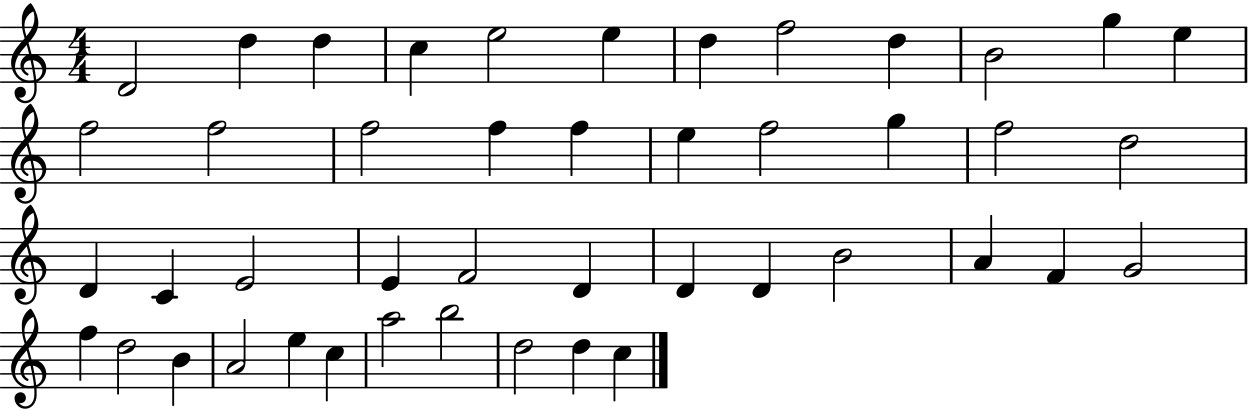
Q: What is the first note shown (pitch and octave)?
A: D4